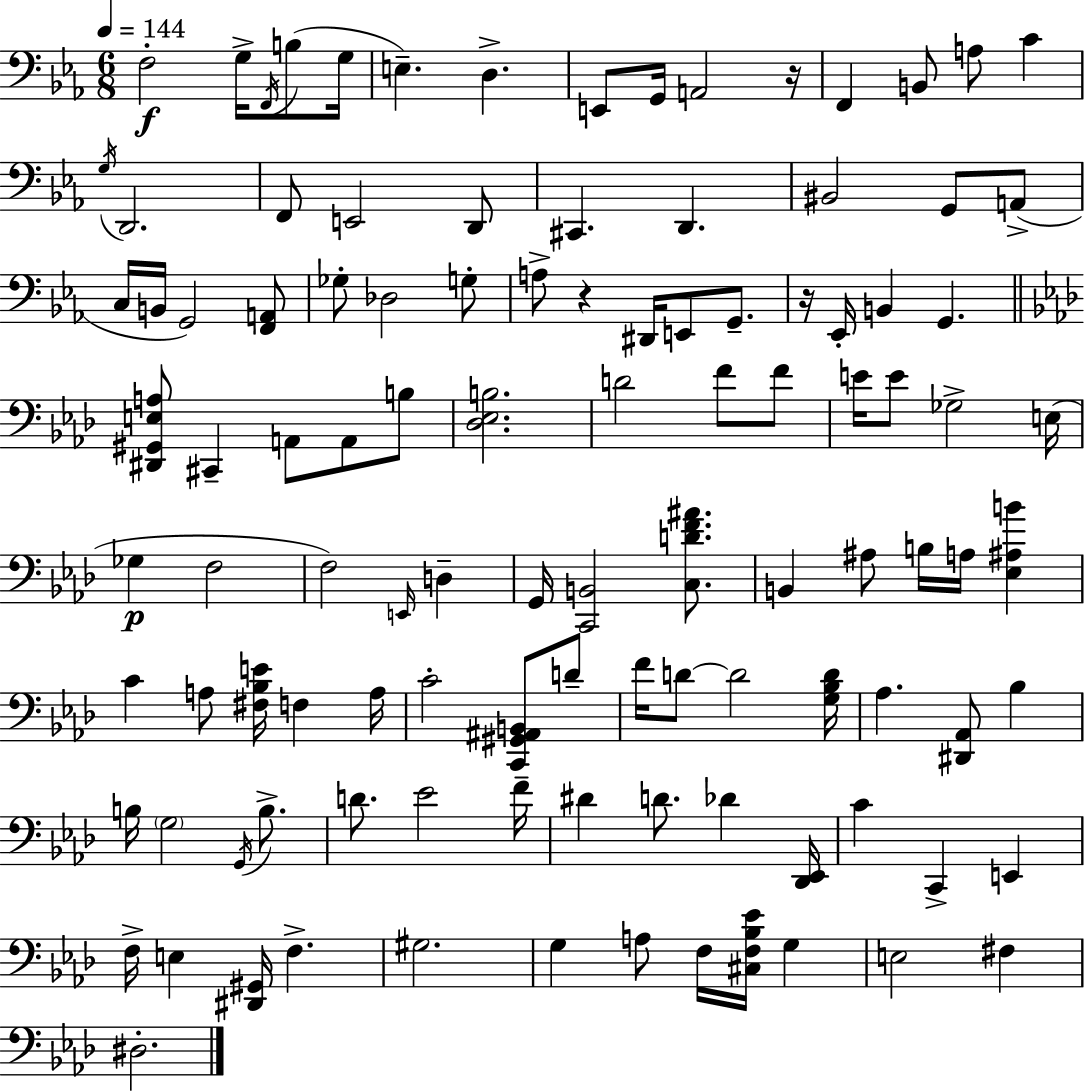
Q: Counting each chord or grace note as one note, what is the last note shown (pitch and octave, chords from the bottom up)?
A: D#3